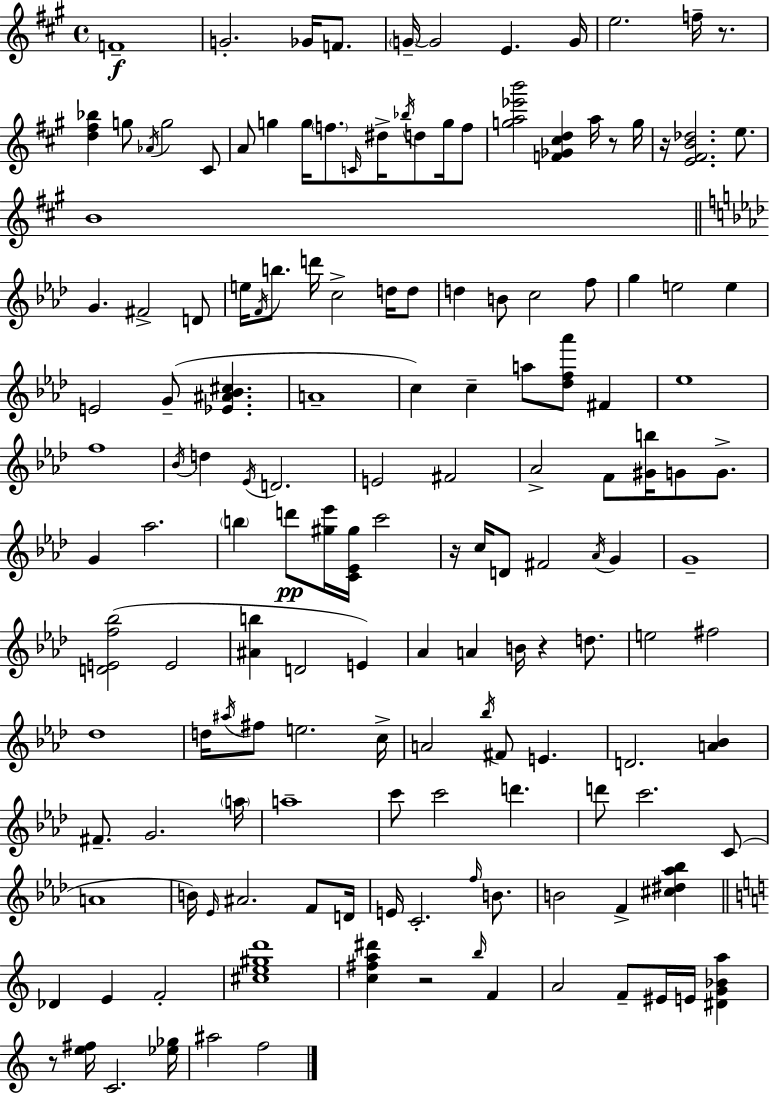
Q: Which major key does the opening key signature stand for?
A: A major